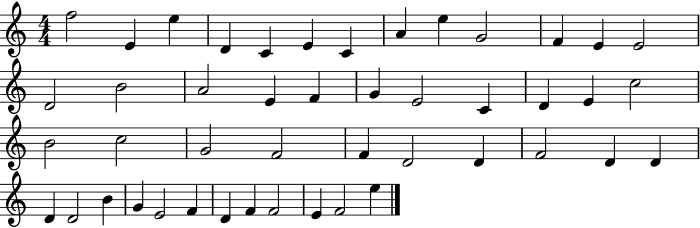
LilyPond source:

{
  \clef treble
  \numericTimeSignature
  \time 4/4
  \key c \major
  f''2 e'4 e''4 | d'4 c'4 e'4 c'4 | a'4 e''4 g'2 | f'4 e'4 e'2 | \break d'2 b'2 | a'2 e'4 f'4 | g'4 e'2 c'4 | d'4 e'4 c''2 | \break b'2 c''2 | g'2 f'2 | f'4 d'2 d'4 | f'2 d'4 d'4 | \break d'4 d'2 b'4 | g'4 e'2 f'4 | d'4 f'4 f'2 | e'4 f'2 e''4 | \break \bar "|."
}